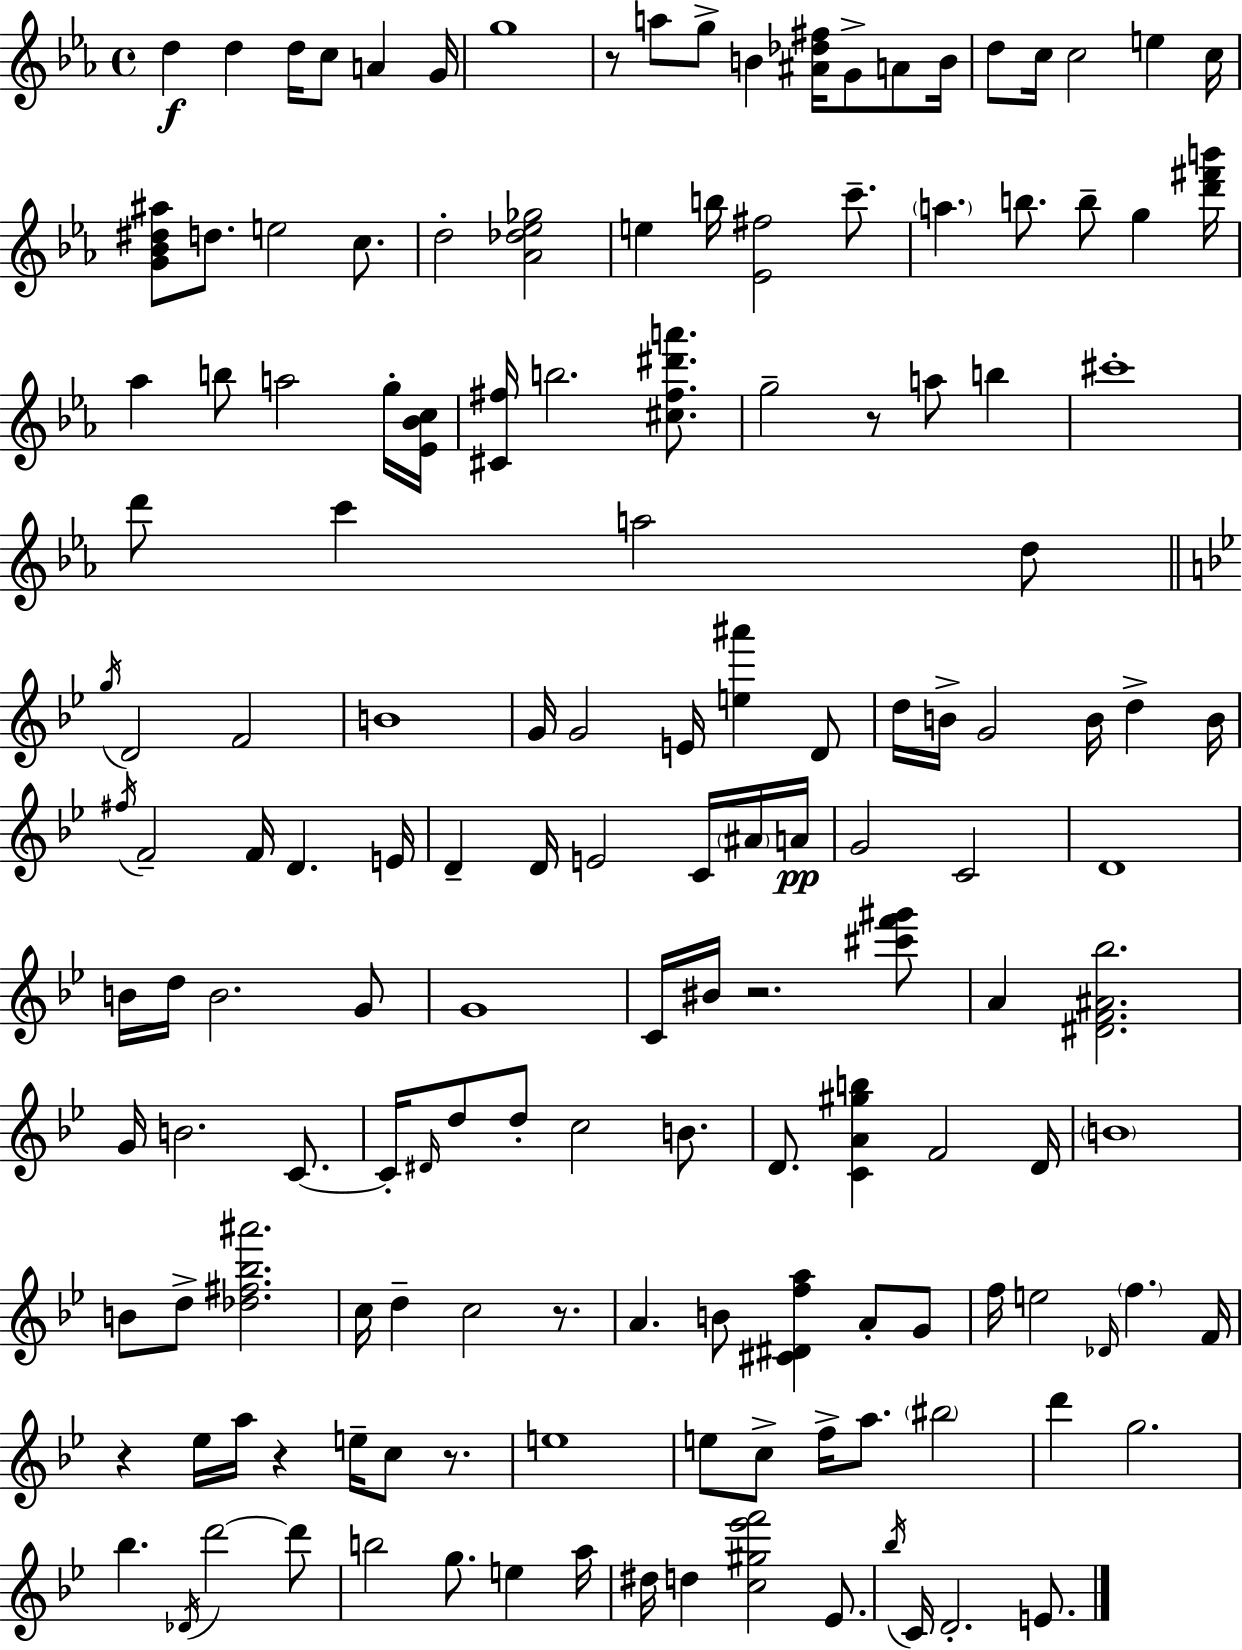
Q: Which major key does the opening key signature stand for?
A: Eb major